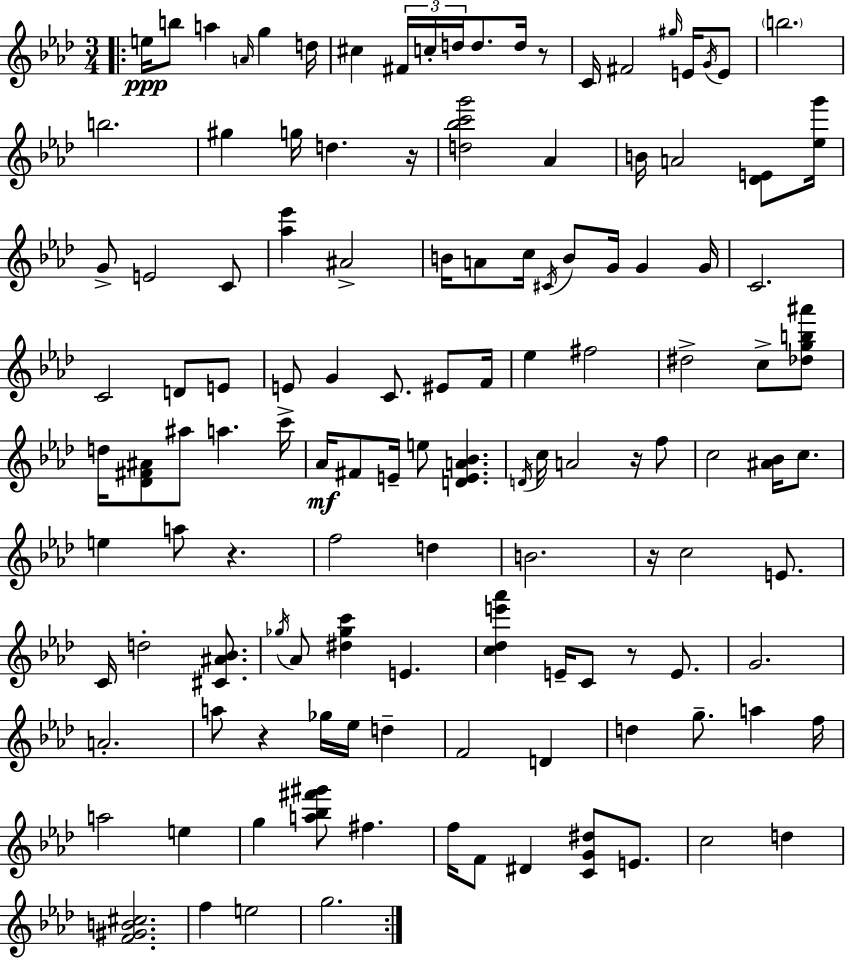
X:1
T:
M:3/4
L:1/8
K:Ab
|: !ppp!=e/2 =b =a2 {=A/2} g2 =d/2 | ^c2 (3^F/2 .=c/2 =d/2 =d3/2 =d/2 z | C/2 ^F4 {^g/2} =E/2 {/=G/2} =E | =b6 |
=b6 | ^g2 =g/2 =d3 z/2 | [=dbc'g']4 A2 | =B/2 =A4 [D=E] [_eg']/2 |
!accent!G =E4 C | [ae']2 !accent!^A4 | =B/2 =A c/2 {/^C/2} =B G/2 G2 G/2 | C6 |
C4 =D =E | =E G2 C3/2 ^E F/2 | e2 ^f4 | !accent!^d4 !accent!c [_dg=b^a'] |
=d/2 [_D^F^A] ^a =a3 !accent!c'/2 | !mf!A/2 ^F !tenuto!=E/2 =e [=D=E=AB]3 | {/=D/2} c/2 =A4 z/2 f | c4 [^AB]/2 c3/2 |
=e2 =a z3 | f4 =d2 | =B6 | z/2 c4 =E3/2 |
C/2 .=d4 [^C^AB]3/2 | {/_g/2} A [^d_gc']2 =E3 | [cd=e'a']2 !tenuto!=E/2 C z =E3/2 | G6 |
.=A6 | =a z2 _g/2 e/2 !tenuto!=d2 | F4 =D2 | =d2 !tenuto!g3/2 =a2 f/2 |
=a4 =e2 | g2 [=ab^f'^g'] ^f3 | f/2 F ^D2 [CG^d] =E3/2 | c4 =d2 |
[F^G=B^c]6 | f2 =e4 | g6 :|